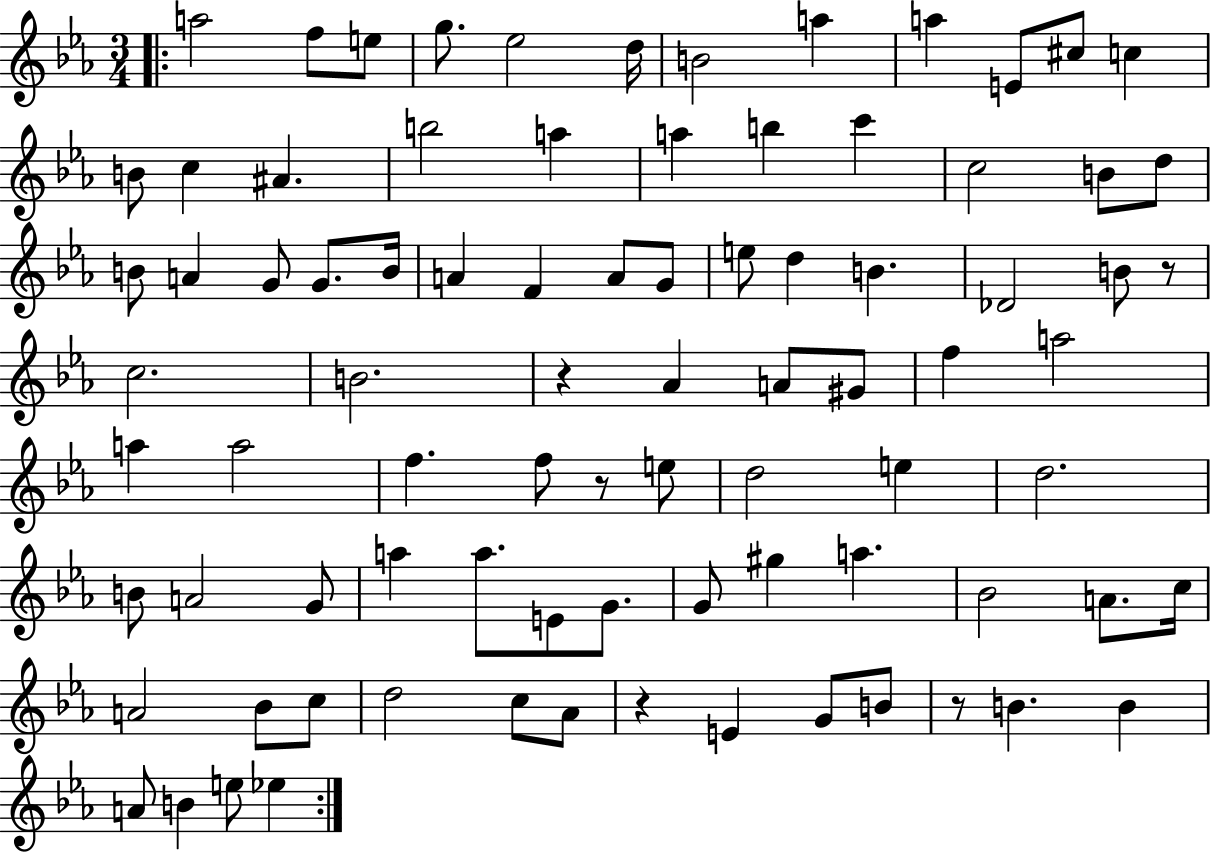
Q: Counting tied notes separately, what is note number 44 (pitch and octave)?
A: A5